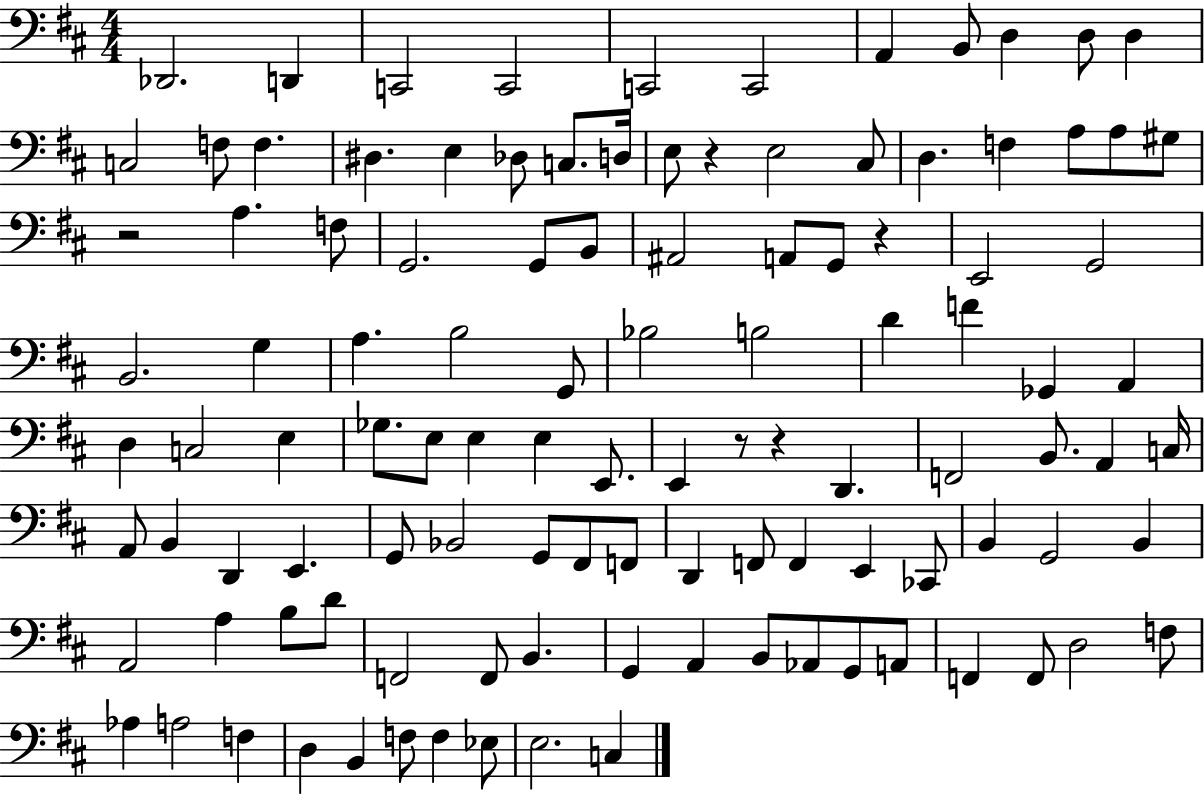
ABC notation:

X:1
T:
M:4/4
L:1/8
K:D clef=bass
_D,,6 =D,,2 | =C,,4 =C,,4 | =C,,4 =C,,4 | A,,2 B,, D,2 D, D,2 |
=C,4 =F, =F,3 | ^D,3 E,2 _D, =C,3/2 =D,/2 | E, z2 E,4 C, | D,3 =F,2 A, A, ^G, |
z4 A,3 =F, | G,,6 G,, B,, | ^A,,4 =A,, G,, z2 | E,,4 G,,4 |
B,,6 G,2 | A,3 B,4 G,, | _B,4 =B,4 | D2 =F2 _G,,2 A,,2 |
D,2 =C,4 E,2 | _G,3/2 E, E,2 E,2 E,,3/2 | E,,2 z z2 D,,3 | =F,,4 B,,3/2 A,,2 =C,/2 |
A,, B,,2 D,,2 E,,3 | G,, _B,,4 G,, F,, =F,, | D,,2 =F,, =F,,2 E,,2 _C,, | B,,2 G,,4 B,,2 |
A,,4 A,2 B, D | =F,,4 =F,, B,,3 | G,,2 A,,2 B,, _A,, G,, =A,, | =F,,2 =F,, D,4 =F, |
_A,2 =A,4 =F,2 | D,2 B,,2 =F, =F,2 _E, | E,6 =C,2 |]